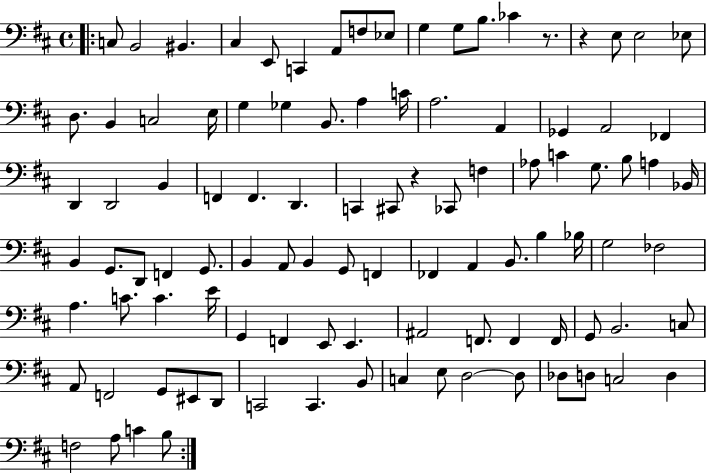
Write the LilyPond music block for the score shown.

{
  \clef bass
  \time 4/4
  \defaultTimeSignature
  \key d \major
  \repeat volta 2 { \bar ".|:" c8 b,2 bis,4. | cis4 e,8 c,4 a,8 f8 ees8 | g4 g8 b8. ces'4 r8. | r4 e8 e2 ees8 | \break d8. b,4 c2 e16 | g4 ges4 b,8. a4 c'16 | a2. a,4 | ges,4 a,2 fes,4 | \break d,4 d,2 b,4 | f,4 f,4. d,4. | c,4 cis,8 r4 ces,8 f4 | aes8 c'4 g8. b8 a4 bes,16 | \break b,4 g,8. d,8 f,4 g,8. | b,4 a,8 b,4 g,8 f,4 | fes,4 a,4 b,8. b4 bes16 | g2 fes2 | \break a4. c'8. c'4. e'16 | g,4 f,4 e,8 e,4. | ais,2 f,8. f,4 f,16 | g,8 b,2. c8 | \break a,8 f,2 g,8 eis,8 d,8 | c,2 c,4. b,8 | c4 e8 d2~ d8 | des8 d8 c2 d4 | \break f2 a8 c'4 b8 | }
}